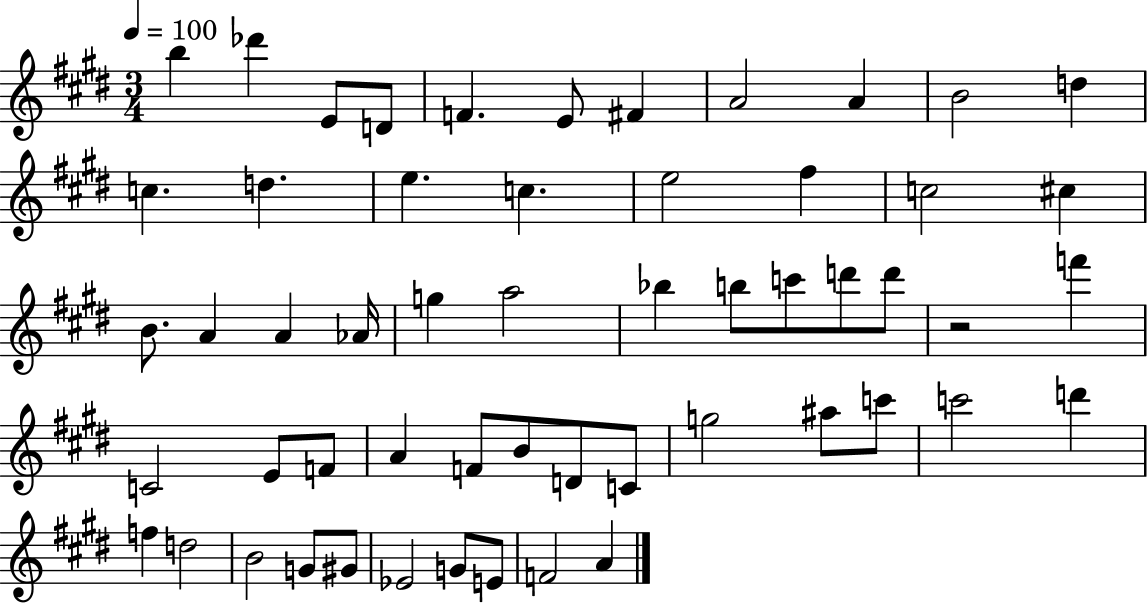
X:1
T:
M:3/4
L:1/8
Q:1/4=100
K:E
b2 _d'2 E =D | =F3 E ^F2 | A4 A2 | B4 =d2 |
=c3 =d3 | e3 =c3 | e4 f2 | =c4 ^c2 |
B3/2 A2 A2 _A/2 | =g2 a4 | _b2 =b =c' =d' =d' | z4 =f'2 |
=C4 E =F | A2 =F B =D =C | =g4 ^a =c' | =c'4 =d'2 |
=f2 =d4 | B4 =G ^G | _E4 =G =E | =F4 A2 |]